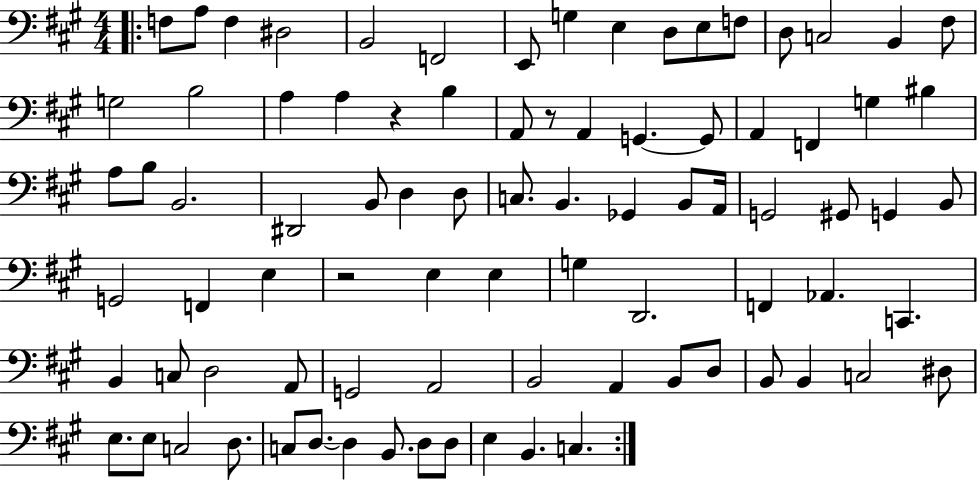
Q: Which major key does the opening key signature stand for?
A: A major